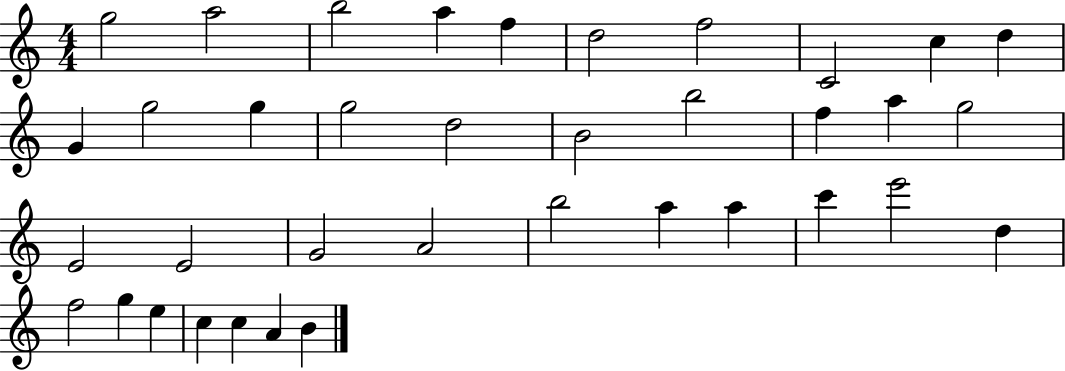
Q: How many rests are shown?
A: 0